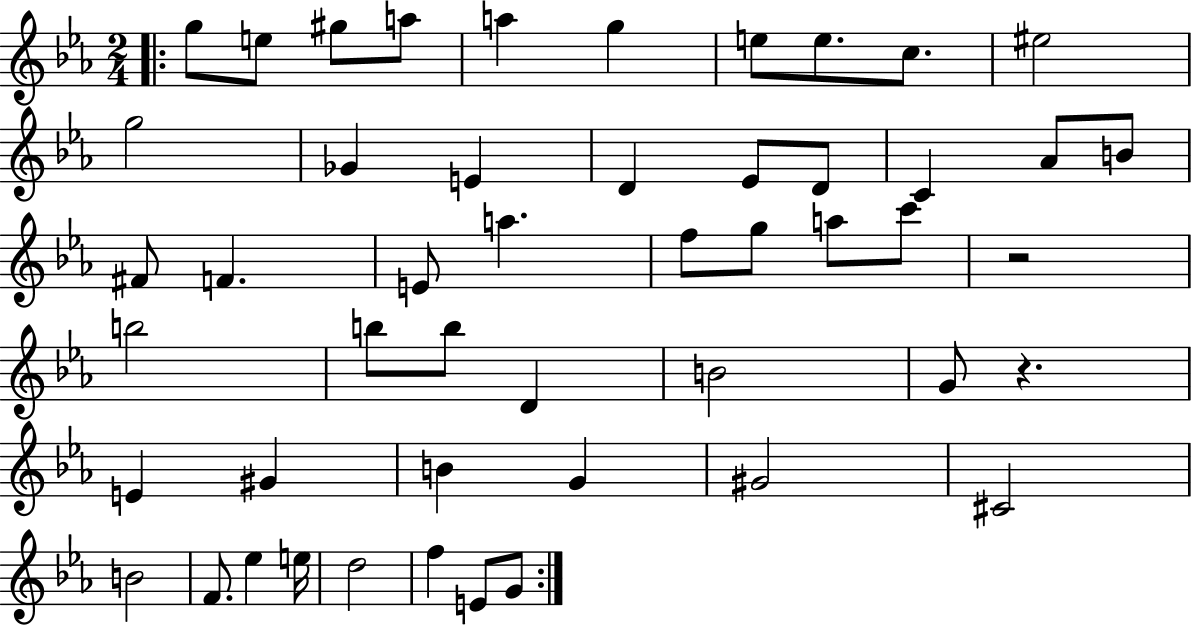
X:1
T:
M:2/4
L:1/8
K:Eb
|: g =e ^g =a | =a2 g2 | =e =e3/2 c3/2 | ^e4 |
g4 | _G2 =E2 | D2 E D | C2 A =B |
^F =F3 | =E =a3 | f g =a c' | z4 |
=b4 | =b =b D2 | =B4 | G z3 |
=E2 ^G2 | =B2 G2 | ^G4 | ^C4 |
=B4 | F3/2 e2 =e/2 | d4 | f2 =E G :|